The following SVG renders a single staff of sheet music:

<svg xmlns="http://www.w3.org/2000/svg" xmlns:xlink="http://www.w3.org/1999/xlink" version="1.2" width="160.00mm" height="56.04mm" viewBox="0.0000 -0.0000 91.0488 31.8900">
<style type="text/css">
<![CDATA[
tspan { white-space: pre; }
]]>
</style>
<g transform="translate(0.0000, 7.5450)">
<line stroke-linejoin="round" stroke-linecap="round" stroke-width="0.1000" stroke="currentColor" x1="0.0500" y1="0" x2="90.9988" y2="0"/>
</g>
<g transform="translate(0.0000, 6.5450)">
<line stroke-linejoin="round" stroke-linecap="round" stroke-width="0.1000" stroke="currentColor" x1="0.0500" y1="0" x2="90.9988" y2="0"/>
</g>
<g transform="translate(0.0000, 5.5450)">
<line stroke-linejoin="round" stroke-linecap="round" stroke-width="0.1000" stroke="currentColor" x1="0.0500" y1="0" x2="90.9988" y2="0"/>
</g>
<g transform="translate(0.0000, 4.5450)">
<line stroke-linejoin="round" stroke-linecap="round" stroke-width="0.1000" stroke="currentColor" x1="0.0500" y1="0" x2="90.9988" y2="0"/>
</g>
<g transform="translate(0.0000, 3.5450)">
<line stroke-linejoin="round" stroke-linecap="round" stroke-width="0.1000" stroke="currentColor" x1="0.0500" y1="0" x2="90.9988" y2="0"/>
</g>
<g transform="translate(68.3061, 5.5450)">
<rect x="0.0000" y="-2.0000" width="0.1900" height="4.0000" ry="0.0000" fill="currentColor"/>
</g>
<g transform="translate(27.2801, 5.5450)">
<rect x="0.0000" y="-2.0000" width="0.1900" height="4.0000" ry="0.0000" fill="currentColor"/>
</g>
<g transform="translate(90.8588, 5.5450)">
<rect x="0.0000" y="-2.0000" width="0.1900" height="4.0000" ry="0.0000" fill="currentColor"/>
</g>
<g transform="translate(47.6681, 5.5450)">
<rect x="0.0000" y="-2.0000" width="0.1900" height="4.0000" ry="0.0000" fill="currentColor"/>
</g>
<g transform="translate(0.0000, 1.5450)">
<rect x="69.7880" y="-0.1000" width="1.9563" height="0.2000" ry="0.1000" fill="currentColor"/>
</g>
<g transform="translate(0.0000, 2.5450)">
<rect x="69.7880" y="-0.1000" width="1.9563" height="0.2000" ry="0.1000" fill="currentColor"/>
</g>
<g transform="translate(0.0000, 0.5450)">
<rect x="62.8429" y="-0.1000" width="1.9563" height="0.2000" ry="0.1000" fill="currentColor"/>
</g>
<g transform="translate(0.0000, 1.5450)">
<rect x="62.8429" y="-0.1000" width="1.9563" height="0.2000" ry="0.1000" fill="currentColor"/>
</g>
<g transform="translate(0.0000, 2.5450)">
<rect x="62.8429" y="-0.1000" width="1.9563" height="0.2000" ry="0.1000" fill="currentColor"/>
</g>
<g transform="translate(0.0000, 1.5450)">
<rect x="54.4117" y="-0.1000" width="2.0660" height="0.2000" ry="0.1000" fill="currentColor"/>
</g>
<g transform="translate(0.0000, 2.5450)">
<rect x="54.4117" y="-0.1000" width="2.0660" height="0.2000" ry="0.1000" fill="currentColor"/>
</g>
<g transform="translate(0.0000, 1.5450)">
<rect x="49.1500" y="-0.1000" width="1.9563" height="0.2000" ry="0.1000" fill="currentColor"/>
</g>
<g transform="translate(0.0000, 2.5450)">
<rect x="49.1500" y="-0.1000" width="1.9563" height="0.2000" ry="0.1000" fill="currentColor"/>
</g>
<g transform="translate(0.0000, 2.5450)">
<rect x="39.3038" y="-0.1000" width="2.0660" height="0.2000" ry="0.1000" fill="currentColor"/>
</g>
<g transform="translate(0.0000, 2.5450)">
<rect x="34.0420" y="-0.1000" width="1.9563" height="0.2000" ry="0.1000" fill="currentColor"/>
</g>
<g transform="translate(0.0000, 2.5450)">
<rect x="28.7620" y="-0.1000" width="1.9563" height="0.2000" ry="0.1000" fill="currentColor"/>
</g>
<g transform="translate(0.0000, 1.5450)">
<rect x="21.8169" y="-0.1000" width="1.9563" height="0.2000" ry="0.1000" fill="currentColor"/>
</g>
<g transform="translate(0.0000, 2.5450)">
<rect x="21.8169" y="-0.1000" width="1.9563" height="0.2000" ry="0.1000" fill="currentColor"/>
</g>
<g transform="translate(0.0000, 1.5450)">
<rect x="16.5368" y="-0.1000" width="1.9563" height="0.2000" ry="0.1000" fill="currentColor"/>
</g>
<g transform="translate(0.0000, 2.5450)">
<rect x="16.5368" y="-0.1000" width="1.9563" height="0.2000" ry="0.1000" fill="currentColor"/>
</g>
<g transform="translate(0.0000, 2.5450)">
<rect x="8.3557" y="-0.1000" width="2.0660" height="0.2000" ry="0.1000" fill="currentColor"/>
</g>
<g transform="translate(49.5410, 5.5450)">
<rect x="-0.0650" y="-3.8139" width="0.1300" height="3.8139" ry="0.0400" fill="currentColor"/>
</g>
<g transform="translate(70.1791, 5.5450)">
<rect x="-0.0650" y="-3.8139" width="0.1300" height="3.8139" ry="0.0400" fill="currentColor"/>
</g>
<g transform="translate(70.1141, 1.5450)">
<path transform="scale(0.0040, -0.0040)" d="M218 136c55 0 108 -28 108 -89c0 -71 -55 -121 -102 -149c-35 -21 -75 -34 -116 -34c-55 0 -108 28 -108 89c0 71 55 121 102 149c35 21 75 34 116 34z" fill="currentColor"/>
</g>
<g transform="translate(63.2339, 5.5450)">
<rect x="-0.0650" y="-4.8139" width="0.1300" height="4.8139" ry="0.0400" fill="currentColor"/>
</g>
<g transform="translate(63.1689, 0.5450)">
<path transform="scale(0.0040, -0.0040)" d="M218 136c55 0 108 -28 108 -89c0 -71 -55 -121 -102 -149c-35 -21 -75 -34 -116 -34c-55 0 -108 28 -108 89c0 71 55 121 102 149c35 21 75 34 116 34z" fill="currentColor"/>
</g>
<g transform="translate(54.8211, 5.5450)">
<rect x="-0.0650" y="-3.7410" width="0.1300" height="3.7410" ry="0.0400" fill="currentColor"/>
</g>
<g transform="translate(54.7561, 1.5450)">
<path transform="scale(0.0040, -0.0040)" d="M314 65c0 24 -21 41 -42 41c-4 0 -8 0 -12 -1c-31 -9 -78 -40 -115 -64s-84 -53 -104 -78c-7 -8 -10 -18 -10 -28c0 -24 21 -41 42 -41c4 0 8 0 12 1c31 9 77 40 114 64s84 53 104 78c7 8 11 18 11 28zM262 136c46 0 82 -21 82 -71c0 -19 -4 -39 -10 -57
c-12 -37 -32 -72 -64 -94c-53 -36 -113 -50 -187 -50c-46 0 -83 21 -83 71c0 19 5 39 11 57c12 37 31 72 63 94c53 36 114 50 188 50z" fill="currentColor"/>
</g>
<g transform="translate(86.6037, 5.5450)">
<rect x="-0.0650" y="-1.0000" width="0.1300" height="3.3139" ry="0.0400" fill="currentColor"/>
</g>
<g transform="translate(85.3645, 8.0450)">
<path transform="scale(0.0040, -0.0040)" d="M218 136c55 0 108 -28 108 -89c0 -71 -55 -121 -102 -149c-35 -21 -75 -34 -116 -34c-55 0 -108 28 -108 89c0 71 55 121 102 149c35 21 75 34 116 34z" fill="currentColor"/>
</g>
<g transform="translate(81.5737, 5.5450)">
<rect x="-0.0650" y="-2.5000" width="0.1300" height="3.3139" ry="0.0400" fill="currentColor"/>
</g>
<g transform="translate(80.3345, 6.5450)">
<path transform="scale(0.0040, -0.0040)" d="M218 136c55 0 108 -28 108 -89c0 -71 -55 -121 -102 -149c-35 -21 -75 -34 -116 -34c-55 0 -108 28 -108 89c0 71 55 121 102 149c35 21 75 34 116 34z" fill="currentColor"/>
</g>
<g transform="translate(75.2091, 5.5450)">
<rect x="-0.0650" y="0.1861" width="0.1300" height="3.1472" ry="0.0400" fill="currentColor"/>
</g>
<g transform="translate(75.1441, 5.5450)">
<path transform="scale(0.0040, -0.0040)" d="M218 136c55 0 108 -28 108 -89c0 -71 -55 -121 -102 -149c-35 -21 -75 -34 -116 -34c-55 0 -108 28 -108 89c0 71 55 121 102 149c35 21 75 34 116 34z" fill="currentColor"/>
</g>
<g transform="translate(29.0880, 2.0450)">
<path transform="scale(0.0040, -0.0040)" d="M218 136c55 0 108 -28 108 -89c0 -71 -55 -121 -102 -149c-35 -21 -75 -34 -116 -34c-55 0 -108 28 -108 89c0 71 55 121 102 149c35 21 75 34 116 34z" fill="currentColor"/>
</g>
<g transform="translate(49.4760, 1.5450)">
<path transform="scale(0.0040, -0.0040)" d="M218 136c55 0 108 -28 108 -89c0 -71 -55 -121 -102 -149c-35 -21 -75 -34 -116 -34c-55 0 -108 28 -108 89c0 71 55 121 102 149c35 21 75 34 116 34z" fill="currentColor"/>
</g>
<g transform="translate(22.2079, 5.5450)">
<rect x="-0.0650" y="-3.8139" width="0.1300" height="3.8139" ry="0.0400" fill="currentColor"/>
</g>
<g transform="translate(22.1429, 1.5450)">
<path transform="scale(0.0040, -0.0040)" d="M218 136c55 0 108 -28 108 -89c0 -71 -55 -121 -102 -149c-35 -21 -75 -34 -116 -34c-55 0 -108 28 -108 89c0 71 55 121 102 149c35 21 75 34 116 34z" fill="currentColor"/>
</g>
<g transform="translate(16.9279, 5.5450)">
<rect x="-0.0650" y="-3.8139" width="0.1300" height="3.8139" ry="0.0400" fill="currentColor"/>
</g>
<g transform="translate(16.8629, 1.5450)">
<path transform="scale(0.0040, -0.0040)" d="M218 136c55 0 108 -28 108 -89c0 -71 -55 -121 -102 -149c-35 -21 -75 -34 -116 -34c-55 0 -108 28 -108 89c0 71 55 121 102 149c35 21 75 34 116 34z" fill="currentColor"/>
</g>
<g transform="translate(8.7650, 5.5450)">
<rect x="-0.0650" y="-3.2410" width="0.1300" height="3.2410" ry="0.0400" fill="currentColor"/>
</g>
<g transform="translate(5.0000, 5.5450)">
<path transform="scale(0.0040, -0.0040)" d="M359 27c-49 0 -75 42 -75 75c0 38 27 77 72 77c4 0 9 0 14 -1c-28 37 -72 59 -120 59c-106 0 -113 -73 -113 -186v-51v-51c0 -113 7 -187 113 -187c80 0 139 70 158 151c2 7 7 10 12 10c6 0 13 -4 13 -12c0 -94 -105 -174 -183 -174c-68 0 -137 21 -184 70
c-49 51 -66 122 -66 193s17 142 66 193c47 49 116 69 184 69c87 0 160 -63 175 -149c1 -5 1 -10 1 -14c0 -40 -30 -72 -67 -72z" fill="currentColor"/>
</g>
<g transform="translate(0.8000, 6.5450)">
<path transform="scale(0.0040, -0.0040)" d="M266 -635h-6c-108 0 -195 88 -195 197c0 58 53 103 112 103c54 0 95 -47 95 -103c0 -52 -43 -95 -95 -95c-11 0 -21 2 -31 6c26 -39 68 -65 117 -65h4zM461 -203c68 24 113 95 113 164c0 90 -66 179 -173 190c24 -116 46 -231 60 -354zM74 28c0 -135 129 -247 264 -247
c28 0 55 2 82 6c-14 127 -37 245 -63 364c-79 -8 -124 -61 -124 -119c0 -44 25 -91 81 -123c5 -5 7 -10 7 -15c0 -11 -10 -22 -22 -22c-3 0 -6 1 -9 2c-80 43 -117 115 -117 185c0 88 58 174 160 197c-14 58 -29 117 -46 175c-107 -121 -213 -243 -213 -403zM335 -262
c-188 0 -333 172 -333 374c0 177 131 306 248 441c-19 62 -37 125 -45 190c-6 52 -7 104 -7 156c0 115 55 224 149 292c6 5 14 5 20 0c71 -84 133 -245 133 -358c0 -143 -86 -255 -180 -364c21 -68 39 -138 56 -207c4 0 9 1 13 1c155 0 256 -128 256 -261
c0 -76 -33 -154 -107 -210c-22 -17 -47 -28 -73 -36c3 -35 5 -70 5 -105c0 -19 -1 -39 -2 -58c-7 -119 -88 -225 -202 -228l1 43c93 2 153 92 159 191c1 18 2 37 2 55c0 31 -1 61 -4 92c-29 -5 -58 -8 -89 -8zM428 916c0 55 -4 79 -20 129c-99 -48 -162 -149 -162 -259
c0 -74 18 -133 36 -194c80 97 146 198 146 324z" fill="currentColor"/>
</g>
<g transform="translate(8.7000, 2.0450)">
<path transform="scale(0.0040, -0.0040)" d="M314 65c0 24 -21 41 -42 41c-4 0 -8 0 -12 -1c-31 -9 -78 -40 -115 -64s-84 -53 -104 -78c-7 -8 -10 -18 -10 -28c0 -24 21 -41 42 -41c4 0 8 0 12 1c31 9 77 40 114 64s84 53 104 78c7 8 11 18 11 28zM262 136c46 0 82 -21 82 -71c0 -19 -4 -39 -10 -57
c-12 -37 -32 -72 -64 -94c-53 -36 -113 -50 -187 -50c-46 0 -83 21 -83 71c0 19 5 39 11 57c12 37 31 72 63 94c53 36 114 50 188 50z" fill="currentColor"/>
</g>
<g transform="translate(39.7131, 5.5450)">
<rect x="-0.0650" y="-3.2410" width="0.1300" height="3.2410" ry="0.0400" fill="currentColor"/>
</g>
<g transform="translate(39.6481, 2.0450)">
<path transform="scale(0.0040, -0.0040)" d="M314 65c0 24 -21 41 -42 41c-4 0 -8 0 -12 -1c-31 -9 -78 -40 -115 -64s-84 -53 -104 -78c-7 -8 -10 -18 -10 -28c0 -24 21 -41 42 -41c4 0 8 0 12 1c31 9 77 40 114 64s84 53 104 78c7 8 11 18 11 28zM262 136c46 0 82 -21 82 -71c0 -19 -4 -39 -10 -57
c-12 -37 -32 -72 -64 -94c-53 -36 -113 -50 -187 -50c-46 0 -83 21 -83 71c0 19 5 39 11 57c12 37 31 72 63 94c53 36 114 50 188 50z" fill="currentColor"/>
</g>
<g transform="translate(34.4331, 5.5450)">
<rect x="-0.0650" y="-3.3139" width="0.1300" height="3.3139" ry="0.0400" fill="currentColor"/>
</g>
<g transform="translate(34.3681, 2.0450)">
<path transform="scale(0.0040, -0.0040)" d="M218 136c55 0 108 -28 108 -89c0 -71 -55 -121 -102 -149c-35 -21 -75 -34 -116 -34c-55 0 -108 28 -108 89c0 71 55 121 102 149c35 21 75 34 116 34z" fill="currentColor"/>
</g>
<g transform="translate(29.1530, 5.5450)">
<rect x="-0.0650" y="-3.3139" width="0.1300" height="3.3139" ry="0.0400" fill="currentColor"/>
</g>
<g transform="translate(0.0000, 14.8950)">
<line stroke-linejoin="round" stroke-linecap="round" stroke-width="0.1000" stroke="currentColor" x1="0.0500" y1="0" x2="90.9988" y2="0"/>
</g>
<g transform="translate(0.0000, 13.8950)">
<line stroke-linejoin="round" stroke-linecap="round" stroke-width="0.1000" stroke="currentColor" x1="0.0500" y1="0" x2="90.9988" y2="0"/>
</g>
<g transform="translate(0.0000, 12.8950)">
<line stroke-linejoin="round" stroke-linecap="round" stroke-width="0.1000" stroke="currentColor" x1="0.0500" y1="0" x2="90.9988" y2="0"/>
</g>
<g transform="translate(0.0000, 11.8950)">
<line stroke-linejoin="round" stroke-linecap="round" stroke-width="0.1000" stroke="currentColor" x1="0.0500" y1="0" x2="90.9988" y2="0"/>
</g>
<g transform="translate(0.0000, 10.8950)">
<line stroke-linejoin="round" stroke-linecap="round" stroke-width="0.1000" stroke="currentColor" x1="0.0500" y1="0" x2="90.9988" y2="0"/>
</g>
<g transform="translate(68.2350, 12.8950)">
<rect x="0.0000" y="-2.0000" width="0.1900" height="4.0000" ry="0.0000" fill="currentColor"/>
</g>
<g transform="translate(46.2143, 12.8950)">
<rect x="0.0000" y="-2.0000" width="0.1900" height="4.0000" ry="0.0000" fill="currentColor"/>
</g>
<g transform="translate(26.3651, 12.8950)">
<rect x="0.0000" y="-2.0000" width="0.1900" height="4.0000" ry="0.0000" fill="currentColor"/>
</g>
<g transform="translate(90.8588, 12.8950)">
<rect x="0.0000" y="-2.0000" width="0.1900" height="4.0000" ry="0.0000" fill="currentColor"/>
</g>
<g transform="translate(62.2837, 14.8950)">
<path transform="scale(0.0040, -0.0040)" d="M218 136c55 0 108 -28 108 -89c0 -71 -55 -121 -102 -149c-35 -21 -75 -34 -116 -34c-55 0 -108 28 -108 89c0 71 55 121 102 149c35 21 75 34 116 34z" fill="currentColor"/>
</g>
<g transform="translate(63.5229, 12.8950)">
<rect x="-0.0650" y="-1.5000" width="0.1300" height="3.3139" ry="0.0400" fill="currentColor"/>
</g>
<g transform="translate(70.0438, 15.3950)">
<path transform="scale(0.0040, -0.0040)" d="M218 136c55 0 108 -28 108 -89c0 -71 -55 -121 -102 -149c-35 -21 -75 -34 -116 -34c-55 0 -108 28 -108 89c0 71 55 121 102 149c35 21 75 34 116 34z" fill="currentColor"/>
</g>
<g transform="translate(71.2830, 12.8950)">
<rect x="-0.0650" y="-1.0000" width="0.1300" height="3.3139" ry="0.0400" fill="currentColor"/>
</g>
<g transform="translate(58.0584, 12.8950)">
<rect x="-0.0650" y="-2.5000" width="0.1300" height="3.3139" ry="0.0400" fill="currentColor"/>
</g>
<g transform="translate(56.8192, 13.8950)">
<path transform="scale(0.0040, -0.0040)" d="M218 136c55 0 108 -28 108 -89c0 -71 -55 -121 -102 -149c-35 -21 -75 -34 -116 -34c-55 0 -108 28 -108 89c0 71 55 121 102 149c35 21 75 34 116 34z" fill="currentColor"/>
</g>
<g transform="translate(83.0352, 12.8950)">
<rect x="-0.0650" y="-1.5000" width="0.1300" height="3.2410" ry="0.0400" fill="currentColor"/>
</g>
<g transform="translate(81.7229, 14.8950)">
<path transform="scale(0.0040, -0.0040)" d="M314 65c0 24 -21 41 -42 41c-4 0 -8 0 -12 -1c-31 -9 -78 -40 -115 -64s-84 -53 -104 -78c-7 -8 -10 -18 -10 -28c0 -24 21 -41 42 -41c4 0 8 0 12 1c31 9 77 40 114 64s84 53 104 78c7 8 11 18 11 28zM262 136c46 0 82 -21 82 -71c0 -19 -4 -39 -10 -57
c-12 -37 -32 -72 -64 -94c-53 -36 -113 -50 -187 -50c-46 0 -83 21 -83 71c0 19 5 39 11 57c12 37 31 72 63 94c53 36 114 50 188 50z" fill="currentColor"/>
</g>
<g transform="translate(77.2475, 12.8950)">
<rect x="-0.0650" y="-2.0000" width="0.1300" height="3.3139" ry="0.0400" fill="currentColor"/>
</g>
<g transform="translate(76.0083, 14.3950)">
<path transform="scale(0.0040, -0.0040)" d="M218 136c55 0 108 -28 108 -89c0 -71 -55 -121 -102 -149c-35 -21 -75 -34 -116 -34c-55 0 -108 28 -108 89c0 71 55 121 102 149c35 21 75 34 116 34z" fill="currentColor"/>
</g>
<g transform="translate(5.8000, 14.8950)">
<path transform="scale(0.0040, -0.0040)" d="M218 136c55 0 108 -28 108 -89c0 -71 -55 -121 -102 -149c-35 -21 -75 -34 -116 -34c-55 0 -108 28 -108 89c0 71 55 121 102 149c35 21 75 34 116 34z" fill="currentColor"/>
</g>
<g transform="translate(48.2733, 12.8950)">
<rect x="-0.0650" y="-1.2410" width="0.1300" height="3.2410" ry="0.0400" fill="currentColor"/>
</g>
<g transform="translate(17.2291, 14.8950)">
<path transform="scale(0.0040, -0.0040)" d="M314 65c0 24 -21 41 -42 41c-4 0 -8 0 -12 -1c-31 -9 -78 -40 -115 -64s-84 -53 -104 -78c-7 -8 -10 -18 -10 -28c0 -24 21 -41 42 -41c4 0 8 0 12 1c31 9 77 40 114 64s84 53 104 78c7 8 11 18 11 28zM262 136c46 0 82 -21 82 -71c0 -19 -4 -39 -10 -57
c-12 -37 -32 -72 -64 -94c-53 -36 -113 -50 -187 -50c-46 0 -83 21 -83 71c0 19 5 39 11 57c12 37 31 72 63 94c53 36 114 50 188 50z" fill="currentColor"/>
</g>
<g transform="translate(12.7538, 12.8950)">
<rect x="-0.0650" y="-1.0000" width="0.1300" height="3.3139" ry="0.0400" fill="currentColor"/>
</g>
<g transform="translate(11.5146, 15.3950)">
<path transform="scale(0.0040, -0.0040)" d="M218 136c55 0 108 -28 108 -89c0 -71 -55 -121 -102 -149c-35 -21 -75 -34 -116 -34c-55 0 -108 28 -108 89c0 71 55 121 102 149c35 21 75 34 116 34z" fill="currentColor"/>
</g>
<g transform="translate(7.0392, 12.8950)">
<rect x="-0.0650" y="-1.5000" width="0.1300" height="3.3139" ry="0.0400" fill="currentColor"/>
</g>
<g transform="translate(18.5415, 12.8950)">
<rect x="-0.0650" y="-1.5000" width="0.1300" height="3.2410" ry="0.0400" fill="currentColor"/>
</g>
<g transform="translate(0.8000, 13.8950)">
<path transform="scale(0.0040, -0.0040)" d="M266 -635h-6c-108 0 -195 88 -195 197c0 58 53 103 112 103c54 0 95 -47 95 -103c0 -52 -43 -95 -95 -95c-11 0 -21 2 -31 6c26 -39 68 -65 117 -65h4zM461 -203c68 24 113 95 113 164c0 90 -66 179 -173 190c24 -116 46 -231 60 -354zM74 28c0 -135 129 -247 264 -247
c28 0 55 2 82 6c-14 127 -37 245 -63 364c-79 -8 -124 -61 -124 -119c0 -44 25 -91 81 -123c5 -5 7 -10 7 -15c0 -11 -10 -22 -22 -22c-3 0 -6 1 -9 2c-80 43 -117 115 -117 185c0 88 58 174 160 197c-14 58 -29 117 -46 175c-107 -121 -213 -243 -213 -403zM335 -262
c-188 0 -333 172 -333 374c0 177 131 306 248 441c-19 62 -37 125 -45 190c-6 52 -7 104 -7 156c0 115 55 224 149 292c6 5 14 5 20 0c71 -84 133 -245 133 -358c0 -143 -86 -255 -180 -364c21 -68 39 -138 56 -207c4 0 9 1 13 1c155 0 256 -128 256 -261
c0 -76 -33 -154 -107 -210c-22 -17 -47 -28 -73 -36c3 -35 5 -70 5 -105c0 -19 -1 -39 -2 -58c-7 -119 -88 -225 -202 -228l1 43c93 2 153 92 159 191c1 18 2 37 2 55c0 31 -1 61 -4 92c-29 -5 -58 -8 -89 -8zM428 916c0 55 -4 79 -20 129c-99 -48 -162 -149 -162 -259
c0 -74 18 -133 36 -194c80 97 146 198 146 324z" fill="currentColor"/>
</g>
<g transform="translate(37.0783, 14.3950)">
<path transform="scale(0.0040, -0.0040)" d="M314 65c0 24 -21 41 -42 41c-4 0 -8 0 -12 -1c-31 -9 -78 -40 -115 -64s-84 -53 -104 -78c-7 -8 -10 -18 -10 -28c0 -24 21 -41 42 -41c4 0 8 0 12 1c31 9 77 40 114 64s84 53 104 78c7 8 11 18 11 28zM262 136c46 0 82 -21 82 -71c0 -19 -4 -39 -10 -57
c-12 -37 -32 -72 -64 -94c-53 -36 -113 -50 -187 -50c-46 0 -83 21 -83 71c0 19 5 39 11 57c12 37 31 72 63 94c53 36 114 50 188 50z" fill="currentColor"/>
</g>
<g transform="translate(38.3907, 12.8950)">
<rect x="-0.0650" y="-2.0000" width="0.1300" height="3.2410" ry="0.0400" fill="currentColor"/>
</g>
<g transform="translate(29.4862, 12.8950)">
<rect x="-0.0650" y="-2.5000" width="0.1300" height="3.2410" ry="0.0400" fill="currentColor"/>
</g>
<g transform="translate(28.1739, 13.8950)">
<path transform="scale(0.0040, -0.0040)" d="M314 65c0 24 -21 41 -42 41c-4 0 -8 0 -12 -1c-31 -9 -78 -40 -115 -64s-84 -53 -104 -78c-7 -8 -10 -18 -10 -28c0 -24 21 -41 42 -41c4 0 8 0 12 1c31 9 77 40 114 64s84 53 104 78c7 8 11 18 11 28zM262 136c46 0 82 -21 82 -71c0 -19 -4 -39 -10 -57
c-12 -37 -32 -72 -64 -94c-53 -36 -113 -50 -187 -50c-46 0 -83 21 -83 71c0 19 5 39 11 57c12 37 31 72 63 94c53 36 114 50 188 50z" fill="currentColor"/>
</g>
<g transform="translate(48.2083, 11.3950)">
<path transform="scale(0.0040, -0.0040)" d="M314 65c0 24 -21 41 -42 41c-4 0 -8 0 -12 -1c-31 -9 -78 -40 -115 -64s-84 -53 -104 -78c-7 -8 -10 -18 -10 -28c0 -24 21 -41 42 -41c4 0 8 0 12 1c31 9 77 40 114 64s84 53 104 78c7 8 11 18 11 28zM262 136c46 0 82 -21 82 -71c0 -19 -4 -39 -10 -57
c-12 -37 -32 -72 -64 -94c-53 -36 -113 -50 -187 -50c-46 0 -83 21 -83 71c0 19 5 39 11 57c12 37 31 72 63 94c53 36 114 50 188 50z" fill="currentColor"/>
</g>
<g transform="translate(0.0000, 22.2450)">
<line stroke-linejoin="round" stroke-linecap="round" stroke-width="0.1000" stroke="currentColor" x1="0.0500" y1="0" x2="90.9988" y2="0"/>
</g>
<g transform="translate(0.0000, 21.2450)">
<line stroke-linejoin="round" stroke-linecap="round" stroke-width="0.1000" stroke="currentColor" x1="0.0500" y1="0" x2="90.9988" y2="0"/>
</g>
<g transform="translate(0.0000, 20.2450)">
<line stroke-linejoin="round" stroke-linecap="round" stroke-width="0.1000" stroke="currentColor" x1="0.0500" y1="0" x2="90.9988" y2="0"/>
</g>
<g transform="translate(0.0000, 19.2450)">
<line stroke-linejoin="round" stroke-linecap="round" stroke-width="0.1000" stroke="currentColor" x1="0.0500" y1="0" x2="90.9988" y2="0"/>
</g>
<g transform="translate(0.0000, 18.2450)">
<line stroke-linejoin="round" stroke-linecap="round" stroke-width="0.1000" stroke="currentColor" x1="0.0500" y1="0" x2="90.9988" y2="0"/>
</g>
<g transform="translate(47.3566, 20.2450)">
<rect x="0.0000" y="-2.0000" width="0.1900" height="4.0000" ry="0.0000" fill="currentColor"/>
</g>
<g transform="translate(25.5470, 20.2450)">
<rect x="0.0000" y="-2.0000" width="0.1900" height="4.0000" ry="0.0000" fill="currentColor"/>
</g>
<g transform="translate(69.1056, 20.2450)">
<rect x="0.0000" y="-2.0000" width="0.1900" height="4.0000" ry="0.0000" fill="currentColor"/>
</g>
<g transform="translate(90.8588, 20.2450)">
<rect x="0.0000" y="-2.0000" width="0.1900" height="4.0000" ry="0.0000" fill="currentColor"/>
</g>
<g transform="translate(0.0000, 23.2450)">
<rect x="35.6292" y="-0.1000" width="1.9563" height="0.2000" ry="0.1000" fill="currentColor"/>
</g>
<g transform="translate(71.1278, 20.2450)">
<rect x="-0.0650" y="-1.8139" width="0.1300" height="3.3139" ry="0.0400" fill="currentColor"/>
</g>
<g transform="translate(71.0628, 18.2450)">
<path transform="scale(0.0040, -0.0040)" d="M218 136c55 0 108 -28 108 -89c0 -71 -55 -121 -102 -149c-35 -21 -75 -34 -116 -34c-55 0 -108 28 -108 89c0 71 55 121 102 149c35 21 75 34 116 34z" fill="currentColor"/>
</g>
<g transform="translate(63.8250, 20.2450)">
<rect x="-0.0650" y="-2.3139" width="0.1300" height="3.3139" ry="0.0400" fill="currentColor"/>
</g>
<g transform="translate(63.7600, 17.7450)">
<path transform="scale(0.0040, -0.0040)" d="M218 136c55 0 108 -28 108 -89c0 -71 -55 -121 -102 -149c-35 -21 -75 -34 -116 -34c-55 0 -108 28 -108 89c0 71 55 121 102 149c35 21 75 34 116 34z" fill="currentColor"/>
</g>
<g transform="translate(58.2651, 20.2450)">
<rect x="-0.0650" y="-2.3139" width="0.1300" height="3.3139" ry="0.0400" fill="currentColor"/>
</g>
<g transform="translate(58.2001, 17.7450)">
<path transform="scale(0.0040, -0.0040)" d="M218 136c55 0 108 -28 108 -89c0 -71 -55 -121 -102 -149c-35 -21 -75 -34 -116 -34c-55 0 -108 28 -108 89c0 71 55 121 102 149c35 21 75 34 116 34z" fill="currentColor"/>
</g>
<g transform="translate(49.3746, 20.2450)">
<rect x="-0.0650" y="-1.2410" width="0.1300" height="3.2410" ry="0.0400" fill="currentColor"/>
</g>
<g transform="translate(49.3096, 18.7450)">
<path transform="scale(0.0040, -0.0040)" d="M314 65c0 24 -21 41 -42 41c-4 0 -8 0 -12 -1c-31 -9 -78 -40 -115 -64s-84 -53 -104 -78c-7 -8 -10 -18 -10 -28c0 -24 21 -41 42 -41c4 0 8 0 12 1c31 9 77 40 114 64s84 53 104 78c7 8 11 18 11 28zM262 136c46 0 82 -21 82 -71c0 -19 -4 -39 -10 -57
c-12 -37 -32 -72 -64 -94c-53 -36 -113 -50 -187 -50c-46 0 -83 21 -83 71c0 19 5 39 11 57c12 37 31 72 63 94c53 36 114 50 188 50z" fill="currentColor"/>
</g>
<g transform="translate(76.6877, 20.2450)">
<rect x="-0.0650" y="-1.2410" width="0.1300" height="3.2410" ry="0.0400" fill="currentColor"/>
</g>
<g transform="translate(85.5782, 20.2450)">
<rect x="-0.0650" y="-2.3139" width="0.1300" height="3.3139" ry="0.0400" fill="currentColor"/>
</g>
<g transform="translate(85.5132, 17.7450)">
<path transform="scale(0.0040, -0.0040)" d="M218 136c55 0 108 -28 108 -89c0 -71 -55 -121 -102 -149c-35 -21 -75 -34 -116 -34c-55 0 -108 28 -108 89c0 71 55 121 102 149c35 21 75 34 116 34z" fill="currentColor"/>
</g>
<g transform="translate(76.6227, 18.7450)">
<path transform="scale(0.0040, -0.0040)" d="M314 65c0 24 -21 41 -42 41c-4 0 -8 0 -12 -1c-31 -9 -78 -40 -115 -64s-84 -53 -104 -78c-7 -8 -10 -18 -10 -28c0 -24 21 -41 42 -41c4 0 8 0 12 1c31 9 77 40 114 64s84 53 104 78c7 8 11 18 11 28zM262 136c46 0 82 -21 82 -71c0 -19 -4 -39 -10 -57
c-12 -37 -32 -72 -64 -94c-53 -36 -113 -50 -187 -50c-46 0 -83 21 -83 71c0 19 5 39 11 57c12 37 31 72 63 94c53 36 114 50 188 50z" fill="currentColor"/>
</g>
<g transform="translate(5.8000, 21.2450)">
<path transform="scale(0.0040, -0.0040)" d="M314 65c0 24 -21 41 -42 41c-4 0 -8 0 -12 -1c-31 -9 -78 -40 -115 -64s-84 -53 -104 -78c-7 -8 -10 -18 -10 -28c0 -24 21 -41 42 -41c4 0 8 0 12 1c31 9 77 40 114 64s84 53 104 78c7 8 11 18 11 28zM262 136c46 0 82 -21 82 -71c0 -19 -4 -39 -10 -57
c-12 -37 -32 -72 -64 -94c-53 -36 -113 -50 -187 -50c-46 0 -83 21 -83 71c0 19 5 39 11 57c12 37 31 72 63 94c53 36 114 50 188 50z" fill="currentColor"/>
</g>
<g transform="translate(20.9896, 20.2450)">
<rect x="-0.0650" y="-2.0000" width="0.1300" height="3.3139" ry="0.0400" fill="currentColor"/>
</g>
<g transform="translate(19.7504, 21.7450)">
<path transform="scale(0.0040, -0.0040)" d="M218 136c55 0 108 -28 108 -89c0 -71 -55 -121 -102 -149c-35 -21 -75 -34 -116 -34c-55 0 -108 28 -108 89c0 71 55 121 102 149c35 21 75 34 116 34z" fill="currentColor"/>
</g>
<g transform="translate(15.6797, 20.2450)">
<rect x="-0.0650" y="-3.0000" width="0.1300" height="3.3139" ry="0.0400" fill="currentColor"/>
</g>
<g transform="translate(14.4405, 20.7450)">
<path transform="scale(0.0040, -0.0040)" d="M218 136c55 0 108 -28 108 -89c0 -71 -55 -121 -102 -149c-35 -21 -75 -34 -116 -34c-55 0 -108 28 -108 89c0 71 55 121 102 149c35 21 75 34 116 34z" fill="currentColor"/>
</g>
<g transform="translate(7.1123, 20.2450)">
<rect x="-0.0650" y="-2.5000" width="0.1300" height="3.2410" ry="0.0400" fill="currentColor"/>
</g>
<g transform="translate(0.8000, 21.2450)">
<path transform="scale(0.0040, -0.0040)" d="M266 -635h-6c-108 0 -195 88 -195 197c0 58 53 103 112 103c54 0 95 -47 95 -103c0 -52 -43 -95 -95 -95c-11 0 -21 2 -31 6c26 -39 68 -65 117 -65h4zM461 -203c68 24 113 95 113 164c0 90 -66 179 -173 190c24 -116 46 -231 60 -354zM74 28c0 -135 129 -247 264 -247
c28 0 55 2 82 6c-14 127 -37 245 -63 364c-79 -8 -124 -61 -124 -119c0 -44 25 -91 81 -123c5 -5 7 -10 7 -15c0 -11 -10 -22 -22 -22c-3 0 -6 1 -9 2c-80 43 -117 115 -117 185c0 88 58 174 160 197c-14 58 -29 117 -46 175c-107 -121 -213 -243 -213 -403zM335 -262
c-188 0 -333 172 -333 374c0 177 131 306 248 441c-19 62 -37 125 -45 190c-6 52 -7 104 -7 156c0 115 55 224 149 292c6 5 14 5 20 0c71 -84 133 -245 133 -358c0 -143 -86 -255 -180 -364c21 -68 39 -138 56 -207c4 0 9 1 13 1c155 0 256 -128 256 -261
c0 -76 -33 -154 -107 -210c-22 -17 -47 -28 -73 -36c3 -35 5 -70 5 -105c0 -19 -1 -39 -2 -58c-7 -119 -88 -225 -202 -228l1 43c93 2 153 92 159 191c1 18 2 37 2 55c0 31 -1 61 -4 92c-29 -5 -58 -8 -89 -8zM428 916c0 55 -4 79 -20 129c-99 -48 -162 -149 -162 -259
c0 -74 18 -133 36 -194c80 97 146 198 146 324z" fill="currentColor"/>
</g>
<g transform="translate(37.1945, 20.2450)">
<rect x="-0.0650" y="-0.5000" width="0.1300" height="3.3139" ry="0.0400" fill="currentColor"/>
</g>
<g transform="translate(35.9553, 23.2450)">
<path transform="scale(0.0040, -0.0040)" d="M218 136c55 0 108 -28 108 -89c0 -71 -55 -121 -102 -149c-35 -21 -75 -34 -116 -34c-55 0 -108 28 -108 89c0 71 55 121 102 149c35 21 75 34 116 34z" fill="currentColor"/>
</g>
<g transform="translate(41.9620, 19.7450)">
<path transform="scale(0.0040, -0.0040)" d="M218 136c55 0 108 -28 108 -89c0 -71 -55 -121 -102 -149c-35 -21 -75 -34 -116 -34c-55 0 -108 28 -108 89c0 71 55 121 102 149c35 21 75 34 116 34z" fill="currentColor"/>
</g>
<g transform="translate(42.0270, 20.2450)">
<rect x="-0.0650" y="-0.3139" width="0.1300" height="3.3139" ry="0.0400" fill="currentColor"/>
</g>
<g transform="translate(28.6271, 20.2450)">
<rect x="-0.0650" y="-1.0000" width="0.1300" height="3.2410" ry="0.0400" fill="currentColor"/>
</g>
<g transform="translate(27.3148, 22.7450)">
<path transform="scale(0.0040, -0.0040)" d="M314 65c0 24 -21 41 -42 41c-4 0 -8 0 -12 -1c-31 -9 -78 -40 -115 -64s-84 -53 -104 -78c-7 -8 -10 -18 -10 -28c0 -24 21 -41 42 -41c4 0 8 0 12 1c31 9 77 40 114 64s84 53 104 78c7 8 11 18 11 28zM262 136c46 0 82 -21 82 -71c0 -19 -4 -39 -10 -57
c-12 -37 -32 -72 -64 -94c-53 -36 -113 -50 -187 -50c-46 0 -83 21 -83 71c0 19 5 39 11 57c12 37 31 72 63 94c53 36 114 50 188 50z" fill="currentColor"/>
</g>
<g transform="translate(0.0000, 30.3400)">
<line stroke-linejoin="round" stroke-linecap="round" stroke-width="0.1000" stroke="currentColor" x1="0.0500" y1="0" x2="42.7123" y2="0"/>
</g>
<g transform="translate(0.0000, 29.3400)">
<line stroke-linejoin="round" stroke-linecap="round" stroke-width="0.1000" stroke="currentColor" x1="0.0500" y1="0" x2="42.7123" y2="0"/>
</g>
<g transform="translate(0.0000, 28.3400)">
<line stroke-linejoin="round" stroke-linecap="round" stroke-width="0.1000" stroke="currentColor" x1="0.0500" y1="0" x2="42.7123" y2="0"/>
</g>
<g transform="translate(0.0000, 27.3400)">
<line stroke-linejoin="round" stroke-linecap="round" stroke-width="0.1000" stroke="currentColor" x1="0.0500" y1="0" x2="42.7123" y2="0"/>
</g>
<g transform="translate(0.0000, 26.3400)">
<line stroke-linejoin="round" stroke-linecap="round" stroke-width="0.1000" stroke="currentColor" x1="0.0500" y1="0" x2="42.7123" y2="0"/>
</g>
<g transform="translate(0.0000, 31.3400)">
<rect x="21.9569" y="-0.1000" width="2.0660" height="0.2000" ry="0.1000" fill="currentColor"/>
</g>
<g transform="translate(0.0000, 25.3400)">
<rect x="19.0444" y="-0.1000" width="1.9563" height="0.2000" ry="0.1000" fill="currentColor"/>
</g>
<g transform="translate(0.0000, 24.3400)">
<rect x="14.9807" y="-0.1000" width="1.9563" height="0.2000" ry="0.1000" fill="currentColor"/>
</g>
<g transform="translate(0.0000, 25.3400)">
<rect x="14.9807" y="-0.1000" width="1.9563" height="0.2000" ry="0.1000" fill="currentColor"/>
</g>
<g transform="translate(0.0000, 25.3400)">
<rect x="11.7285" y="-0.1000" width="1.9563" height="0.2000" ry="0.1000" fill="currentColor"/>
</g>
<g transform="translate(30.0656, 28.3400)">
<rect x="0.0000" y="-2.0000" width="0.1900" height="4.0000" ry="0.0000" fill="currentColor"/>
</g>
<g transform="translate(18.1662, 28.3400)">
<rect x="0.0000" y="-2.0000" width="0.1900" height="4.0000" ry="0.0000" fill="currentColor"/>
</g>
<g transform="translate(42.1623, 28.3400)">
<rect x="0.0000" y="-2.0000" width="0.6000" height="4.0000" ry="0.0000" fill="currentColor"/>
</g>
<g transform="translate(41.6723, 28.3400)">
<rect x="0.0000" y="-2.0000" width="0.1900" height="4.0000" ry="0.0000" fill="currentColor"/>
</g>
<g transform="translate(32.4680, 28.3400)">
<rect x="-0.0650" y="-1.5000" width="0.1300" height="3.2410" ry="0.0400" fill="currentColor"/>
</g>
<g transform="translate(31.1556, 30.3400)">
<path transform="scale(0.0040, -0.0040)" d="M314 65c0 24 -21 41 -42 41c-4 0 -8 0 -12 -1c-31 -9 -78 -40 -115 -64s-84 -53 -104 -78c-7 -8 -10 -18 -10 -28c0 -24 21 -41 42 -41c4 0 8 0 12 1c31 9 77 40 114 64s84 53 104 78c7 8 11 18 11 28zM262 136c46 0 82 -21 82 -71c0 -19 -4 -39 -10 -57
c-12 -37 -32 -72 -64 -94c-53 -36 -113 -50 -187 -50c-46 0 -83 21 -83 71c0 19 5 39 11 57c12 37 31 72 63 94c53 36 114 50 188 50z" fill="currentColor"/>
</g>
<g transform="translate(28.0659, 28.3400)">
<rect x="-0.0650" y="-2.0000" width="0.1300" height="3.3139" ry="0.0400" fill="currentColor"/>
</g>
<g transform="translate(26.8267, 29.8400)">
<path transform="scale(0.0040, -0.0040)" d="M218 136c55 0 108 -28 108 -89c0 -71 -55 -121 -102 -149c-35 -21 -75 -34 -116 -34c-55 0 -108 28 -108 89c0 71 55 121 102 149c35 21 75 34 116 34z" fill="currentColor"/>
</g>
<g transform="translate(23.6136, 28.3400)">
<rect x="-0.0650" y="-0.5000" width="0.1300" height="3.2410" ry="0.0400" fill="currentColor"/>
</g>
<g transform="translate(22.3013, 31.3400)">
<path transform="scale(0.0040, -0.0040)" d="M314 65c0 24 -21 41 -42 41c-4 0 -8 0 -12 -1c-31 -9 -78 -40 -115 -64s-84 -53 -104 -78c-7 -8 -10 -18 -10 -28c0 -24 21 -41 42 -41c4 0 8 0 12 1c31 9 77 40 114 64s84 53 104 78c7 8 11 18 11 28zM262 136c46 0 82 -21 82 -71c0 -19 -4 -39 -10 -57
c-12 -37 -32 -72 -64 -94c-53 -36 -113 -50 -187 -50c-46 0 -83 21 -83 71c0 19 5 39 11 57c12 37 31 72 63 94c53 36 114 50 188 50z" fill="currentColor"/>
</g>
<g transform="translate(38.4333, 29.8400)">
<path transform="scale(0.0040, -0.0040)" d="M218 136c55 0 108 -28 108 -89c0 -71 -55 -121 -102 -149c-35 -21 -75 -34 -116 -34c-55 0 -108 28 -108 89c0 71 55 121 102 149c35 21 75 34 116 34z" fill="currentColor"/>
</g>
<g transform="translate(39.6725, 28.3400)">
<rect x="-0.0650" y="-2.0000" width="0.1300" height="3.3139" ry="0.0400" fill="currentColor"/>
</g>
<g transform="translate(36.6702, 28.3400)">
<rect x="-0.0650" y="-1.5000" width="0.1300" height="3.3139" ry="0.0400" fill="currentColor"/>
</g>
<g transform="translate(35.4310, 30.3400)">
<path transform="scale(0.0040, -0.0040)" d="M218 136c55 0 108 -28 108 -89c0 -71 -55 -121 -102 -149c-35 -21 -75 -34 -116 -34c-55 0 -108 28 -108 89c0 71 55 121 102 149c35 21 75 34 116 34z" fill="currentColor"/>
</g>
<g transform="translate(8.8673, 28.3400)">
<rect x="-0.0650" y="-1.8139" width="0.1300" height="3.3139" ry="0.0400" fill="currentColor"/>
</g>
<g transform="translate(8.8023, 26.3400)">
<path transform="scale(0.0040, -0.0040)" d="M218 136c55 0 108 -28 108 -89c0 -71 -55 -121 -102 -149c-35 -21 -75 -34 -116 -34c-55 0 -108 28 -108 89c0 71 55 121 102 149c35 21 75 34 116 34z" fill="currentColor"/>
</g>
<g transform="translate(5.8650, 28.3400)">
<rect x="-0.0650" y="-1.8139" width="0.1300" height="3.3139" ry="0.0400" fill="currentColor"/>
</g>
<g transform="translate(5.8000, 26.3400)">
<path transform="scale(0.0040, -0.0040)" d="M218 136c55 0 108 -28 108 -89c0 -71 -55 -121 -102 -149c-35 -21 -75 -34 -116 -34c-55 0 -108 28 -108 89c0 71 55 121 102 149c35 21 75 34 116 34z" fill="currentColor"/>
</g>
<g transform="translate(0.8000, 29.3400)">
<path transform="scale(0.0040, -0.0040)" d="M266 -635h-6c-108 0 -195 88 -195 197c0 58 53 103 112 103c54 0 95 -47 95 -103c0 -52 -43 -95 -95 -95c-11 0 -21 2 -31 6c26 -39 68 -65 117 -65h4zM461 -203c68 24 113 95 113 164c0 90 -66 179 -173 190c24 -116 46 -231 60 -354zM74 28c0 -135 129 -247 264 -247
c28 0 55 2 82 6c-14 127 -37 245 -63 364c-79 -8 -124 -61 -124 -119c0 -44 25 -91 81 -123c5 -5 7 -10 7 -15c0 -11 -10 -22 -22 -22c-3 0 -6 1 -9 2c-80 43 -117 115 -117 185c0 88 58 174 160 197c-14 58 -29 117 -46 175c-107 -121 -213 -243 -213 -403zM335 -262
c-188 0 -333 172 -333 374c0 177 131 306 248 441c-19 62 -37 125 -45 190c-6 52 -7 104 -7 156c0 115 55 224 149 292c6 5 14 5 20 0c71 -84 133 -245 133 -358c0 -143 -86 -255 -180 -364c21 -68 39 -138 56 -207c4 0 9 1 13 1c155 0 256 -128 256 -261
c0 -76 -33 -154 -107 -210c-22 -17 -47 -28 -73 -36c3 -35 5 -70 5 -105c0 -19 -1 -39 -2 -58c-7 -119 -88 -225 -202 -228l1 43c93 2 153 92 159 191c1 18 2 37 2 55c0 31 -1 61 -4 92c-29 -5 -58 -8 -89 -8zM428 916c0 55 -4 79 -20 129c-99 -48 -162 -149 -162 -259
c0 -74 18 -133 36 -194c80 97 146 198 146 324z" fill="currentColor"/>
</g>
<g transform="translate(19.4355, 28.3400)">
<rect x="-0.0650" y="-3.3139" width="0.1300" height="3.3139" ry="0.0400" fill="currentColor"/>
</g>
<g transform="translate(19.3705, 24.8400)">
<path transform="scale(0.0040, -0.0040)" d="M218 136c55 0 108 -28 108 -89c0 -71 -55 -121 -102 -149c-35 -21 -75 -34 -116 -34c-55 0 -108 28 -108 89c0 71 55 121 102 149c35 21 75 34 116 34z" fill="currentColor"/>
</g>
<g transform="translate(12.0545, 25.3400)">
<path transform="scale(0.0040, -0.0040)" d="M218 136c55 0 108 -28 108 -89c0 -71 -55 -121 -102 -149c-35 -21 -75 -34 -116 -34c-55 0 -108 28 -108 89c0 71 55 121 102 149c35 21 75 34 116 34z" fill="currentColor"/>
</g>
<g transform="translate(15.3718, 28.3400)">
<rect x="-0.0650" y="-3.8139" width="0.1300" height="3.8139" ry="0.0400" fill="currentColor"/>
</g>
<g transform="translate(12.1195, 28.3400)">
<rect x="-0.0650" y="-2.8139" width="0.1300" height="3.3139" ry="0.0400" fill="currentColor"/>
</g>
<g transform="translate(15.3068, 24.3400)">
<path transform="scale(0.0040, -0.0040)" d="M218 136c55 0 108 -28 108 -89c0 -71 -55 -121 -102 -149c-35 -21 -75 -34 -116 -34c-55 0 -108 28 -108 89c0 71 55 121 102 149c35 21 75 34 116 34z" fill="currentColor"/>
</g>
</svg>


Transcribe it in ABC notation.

X:1
T:
M:C
L:1/8
K:C
b4 c'2 c'2 | b2 b2 b4 | c'2 c'4 e'2 | c'2 B2 G2 D2 |
E2 D2 E4 | G4 F4 | e4 G2 E2 | D2 F2 E4 |
G4 A2 F2 | D4 C2 c2 | e4 g2 g2 | f2 e4 g2 |
f2 f2 a2 c'2 | b2 C4 F2 | E4 E2 F2 |]